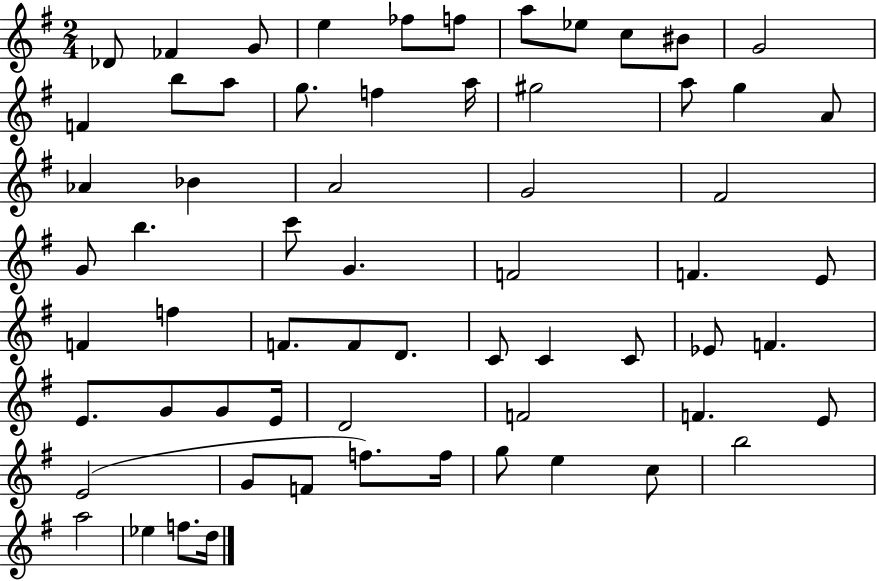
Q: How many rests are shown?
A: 0